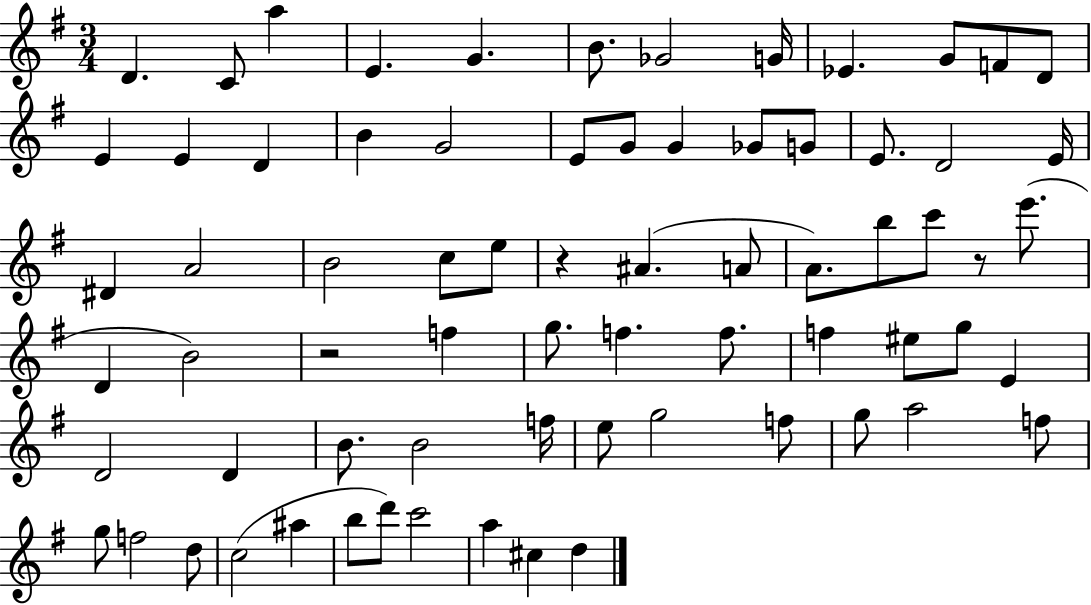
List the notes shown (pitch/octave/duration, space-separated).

D4/q. C4/e A5/q E4/q. G4/q. B4/e. Gb4/h G4/s Eb4/q. G4/e F4/e D4/e E4/q E4/q D4/q B4/q G4/h E4/e G4/e G4/q Gb4/e G4/e E4/e. D4/h E4/s D#4/q A4/h B4/h C5/e E5/e R/q A#4/q. A4/e A4/e. B5/e C6/e R/e E6/e. D4/q B4/h R/h F5/q G5/e. F5/q. F5/e. F5/q E#5/e G5/e E4/q D4/h D4/q B4/e. B4/h F5/s E5/e G5/h F5/e G5/e A5/h F5/e G5/e F5/h D5/e C5/h A#5/q B5/e D6/e C6/h A5/q C#5/q D5/q